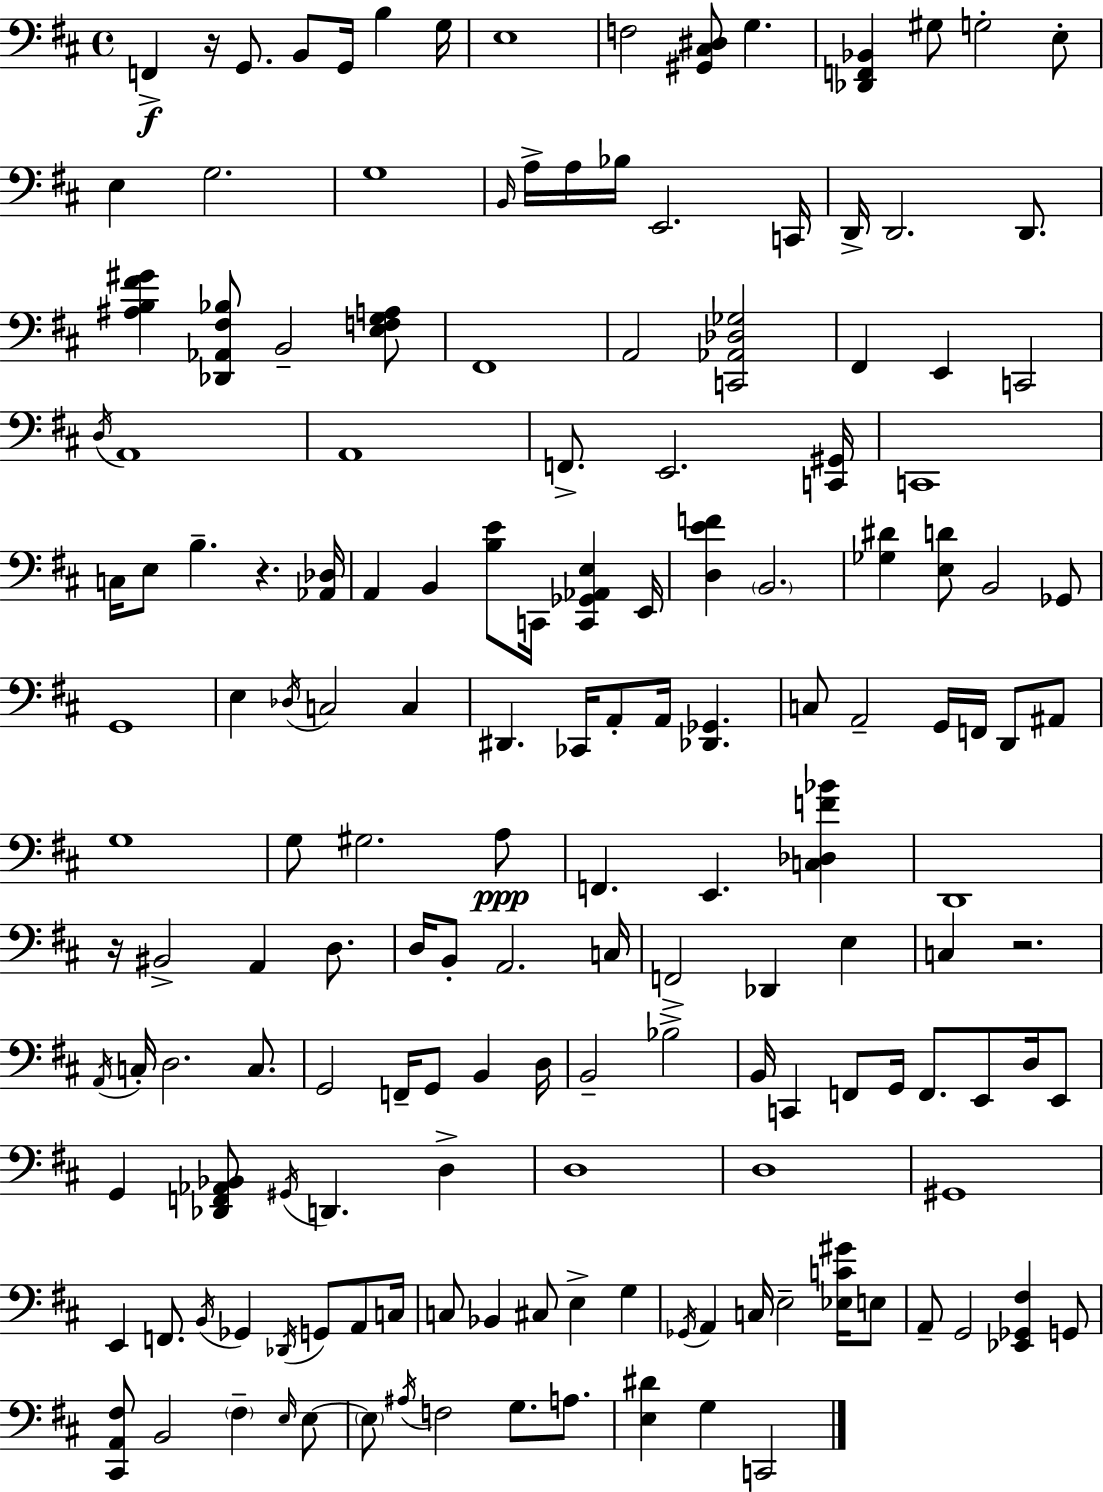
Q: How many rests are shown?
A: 4